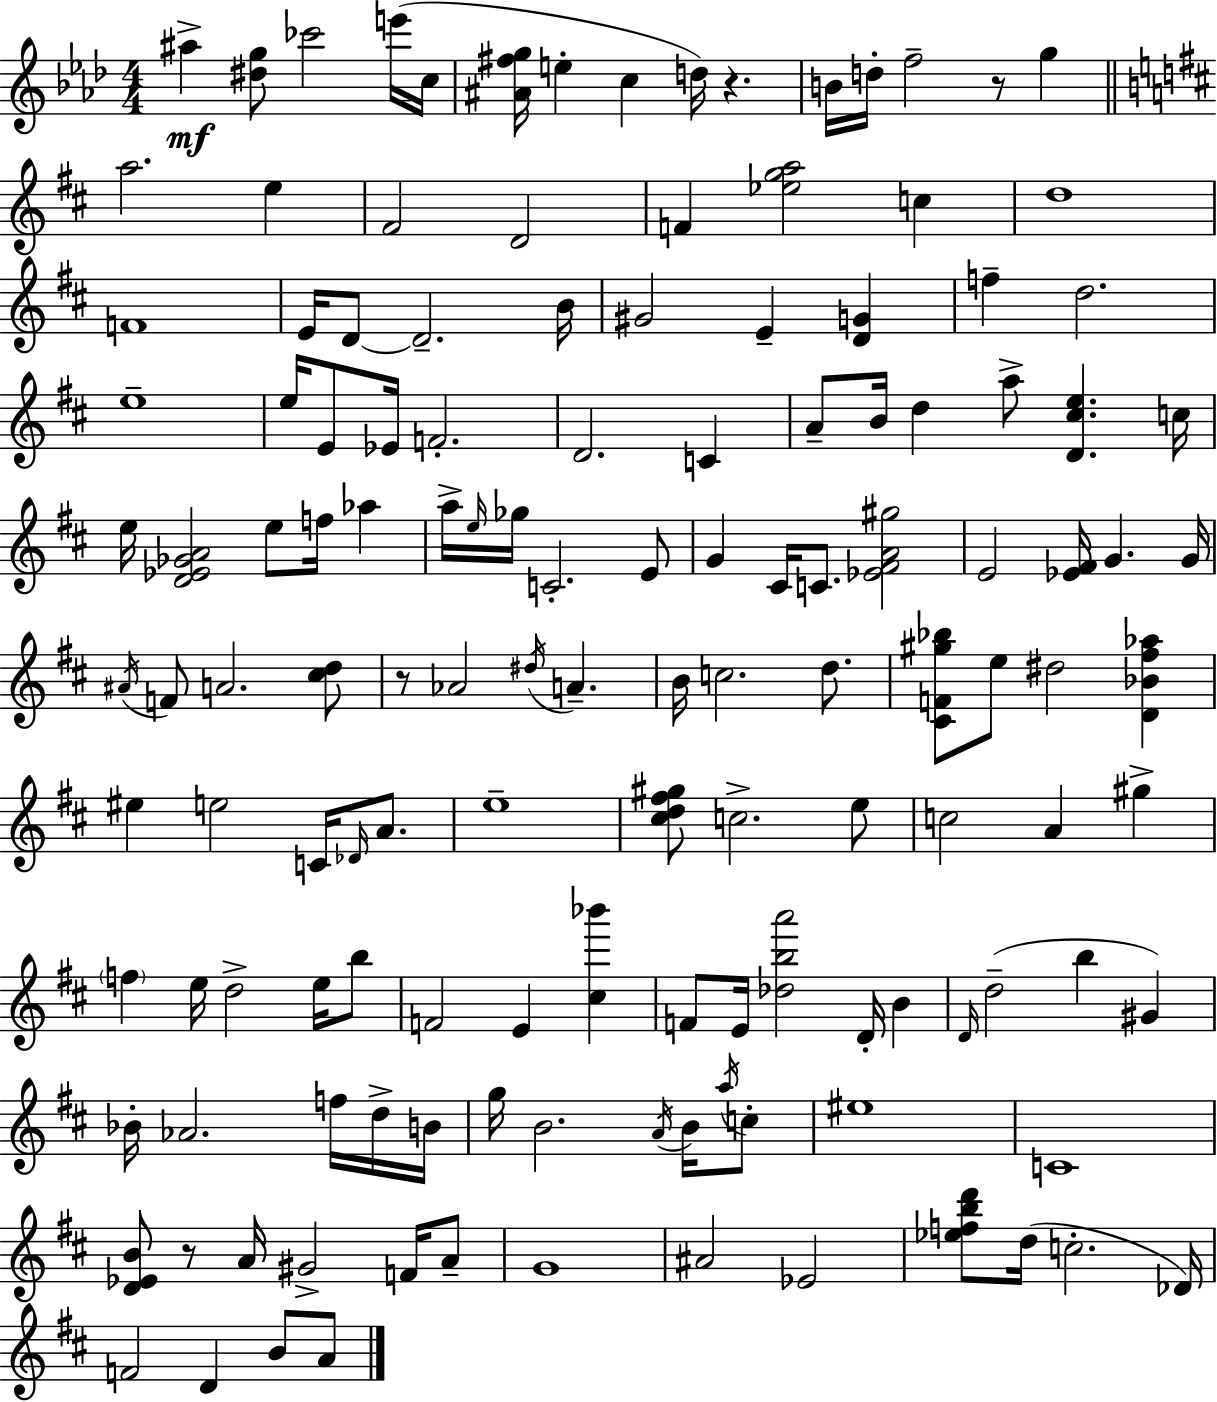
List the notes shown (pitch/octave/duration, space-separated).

A#5/q [D#5,G5]/e Cb6/h E6/s C5/s [A#4,F#5,G5]/s E5/q C5/q D5/s R/q. B4/s D5/s F5/h R/e G5/q A5/h. E5/q F#4/h D4/h F4/q [Eb5,G5,A5]/h C5/q D5/w F4/w E4/s D4/e D4/h. B4/s G#4/h E4/q [D4,G4]/q F5/q D5/h. E5/w E5/s E4/e Eb4/s F4/h. D4/h. C4/q A4/e B4/s D5/q A5/e [D4,C#5,E5]/q. C5/s E5/s [D4,Eb4,Gb4,A4]/h E5/e F5/s Ab5/q A5/s {E5/s} Gb5/s C4/h. E4/e G4/q C#4/s C4/e. [Eb4,F#4,A4,G#5]/h E4/h [Eb4,F#4]/s G4/q. G4/s {A#4/s} F4/e A4/h. [C#5,D5]/e R/e Ab4/h {D#5/s} A4/q. B4/s C5/h. D5/e. [C#4,F4,G#5,Bb5]/e E5/e D#5/h [D4,Bb4,F#5,Ab5]/q E#5/q E5/h C4/s {Db4/s} A4/e. E5/w [C#5,D5,F#5,G#5]/e C5/h. E5/e C5/h A4/q G#5/q F5/q E5/s D5/h E5/s B5/e F4/h E4/q [C#5,Bb6]/q F4/e E4/s [Db5,B5,A6]/h D4/s B4/q {D4/s} D5/h B5/q G#4/q Bb4/s Ab4/h. F5/s D5/s B4/s G5/s B4/h. {A4/s} B4/s {A5/s} C5/e E#5/w C4/w [D4,Eb4,B4]/e R/e A4/s G#4/h F4/s A4/e G4/w A#4/h Eb4/h [Eb5,F5,B5,D6]/e D5/s C5/h. Db4/s F4/h D4/q B4/e A4/e